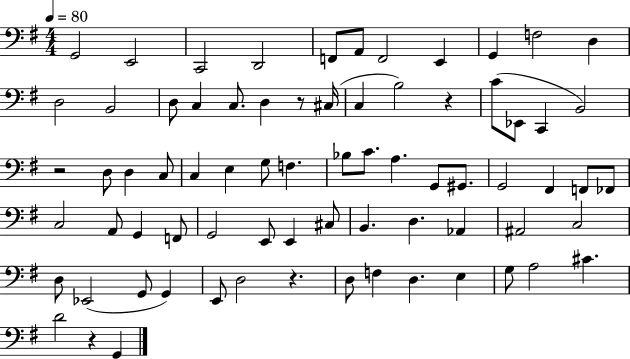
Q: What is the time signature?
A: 4/4